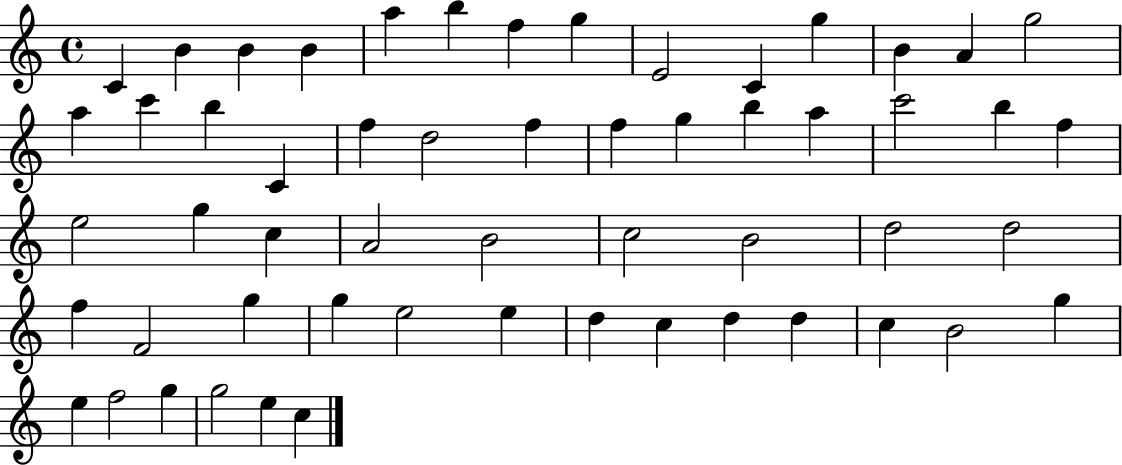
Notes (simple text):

C4/q B4/q B4/q B4/q A5/q B5/q F5/q G5/q E4/h C4/q G5/q B4/q A4/q G5/h A5/q C6/q B5/q C4/q F5/q D5/h F5/q F5/q G5/q B5/q A5/q C6/h B5/q F5/q E5/h G5/q C5/q A4/h B4/h C5/h B4/h D5/h D5/h F5/q F4/h G5/q G5/q E5/h E5/q D5/q C5/q D5/q D5/q C5/q B4/h G5/q E5/q F5/h G5/q G5/h E5/q C5/q